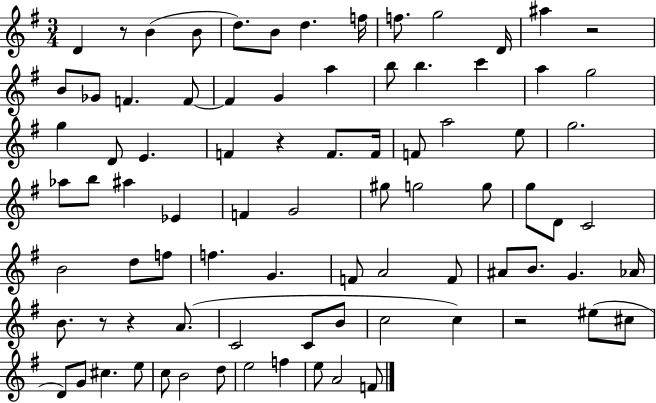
{
  \clef treble
  \numericTimeSignature
  \time 3/4
  \key g \major
  d'4 r8 b'4( b'8 | d''8.) b'8 d''4. f''16 | f''8. g''2 d'16 | ais''4 r2 | \break b'8 ges'8 f'4. f'8~ | f'4 g'4 a''4 | b''8 b''4. c'''4 | a''4 g''2 | \break g''4 d'8 e'4. | f'4 r4 f'8. f'16 | f'8 a''2 e''8 | g''2. | \break aes''8 b''8 ais''4 ees'4 | f'4 g'2 | gis''8 g''2 g''8 | g''8 d'8 c'2 | \break b'2 d''8 f''8 | f''4. g'4. | f'8 a'2 f'8 | ais'8 b'8. g'4. aes'16 | \break b'8. r8 r4 a'8.( | c'2 c'8 b'8 | c''2 c''4) | r2 eis''8( cis''8 | \break d'8) g'8 cis''4. e''8 | c''8 b'2 d''8 | e''2 f''4 | e''8 a'2 f'8 | \break \bar "|."
}